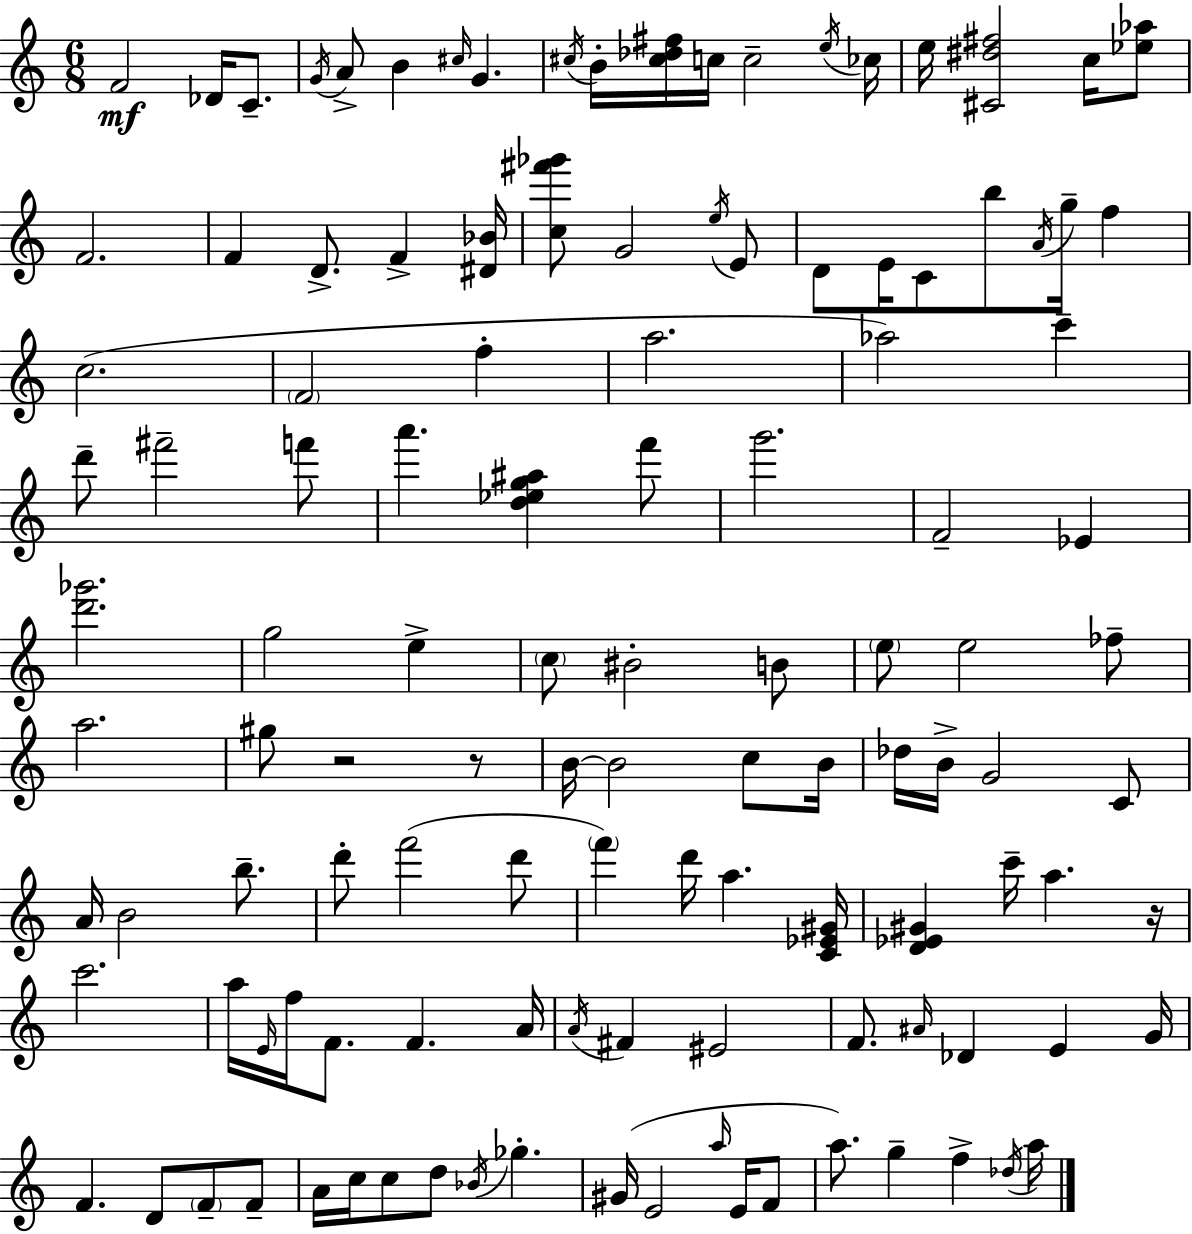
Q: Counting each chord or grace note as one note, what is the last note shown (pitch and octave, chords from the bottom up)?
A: A5